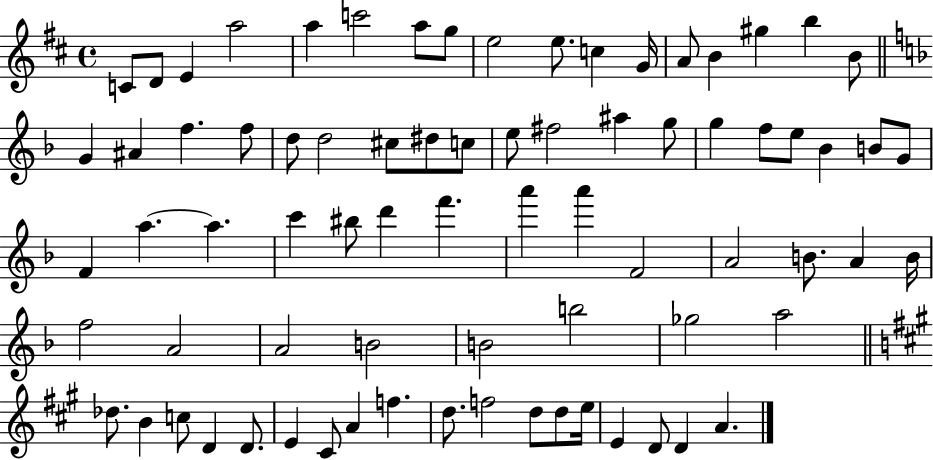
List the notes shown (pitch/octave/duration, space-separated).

C4/e D4/e E4/q A5/h A5/q C6/h A5/e G5/e E5/h E5/e. C5/q G4/s A4/e B4/q G#5/q B5/q B4/e G4/q A#4/q F5/q. F5/e D5/e D5/h C#5/e D#5/e C5/e E5/e F#5/h A#5/q G5/e G5/q F5/e E5/e Bb4/q B4/e G4/e F4/q A5/q. A5/q. C6/q B#5/e D6/q F6/q. A6/q A6/q F4/h A4/h B4/e. A4/q B4/s F5/h A4/h A4/h B4/h B4/h B5/h Gb5/h A5/h Db5/e. B4/q C5/e D4/q D4/e. E4/q C#4/e A4/q F5/q. D5/e. F5/h D5/e D5/e E5/s E4/q D4/e D4/q A4/q.